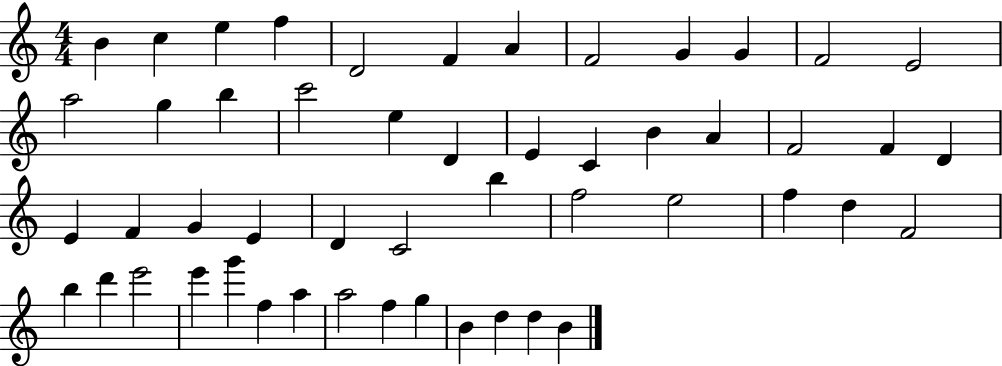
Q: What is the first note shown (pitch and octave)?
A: B4